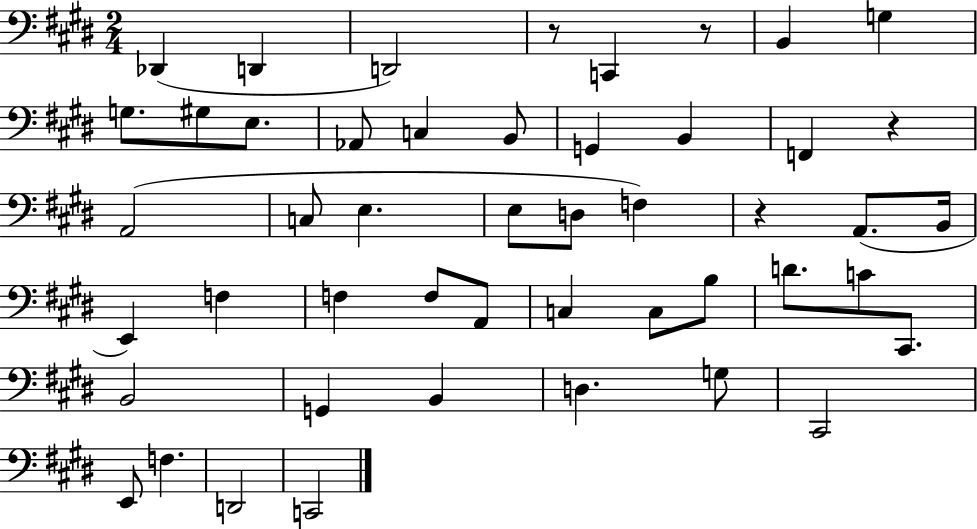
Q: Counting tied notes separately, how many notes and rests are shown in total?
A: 48